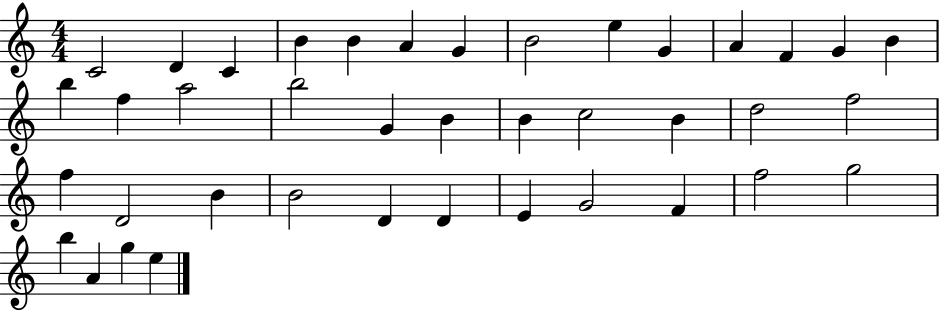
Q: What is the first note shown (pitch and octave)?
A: C4